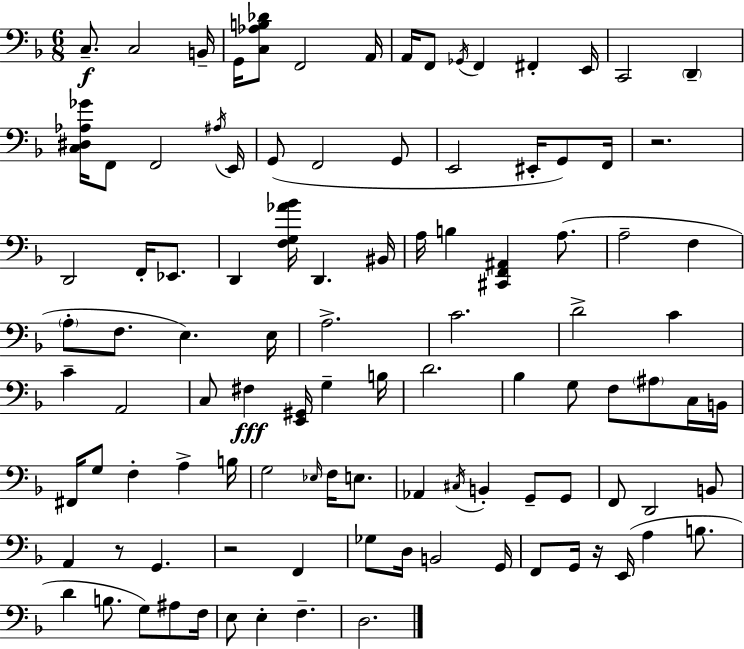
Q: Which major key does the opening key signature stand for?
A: F major